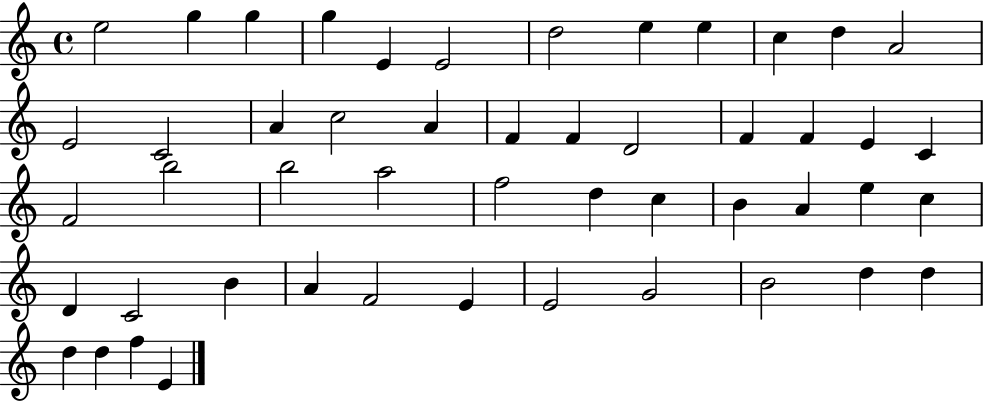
{
  \clef treble
  \time 4/4
  \defaultTimeSignature
  \key c \major
  e''2 g''4 g''4 | g''4 e'4 e'2 | d''2 e''4 e''4 | c''4 d''4 a'2 | \break e'2 c'2 | a'4 c''2 a'4 | f'4 f'4 d'2 | f'4 f'4 e'4 c'4 | \break f'2 b''2 | b''2 a''2 | f''2 d''4 c''4 | b'4 a'4 e''4 c''4 | \break d'4 c'2 b'4 | a'4 f'2 e'4 | e'2 g'2 | b'2 d''4 d''4 | \break d''4 d''4 f''4 e'4 | \bar "|."
}